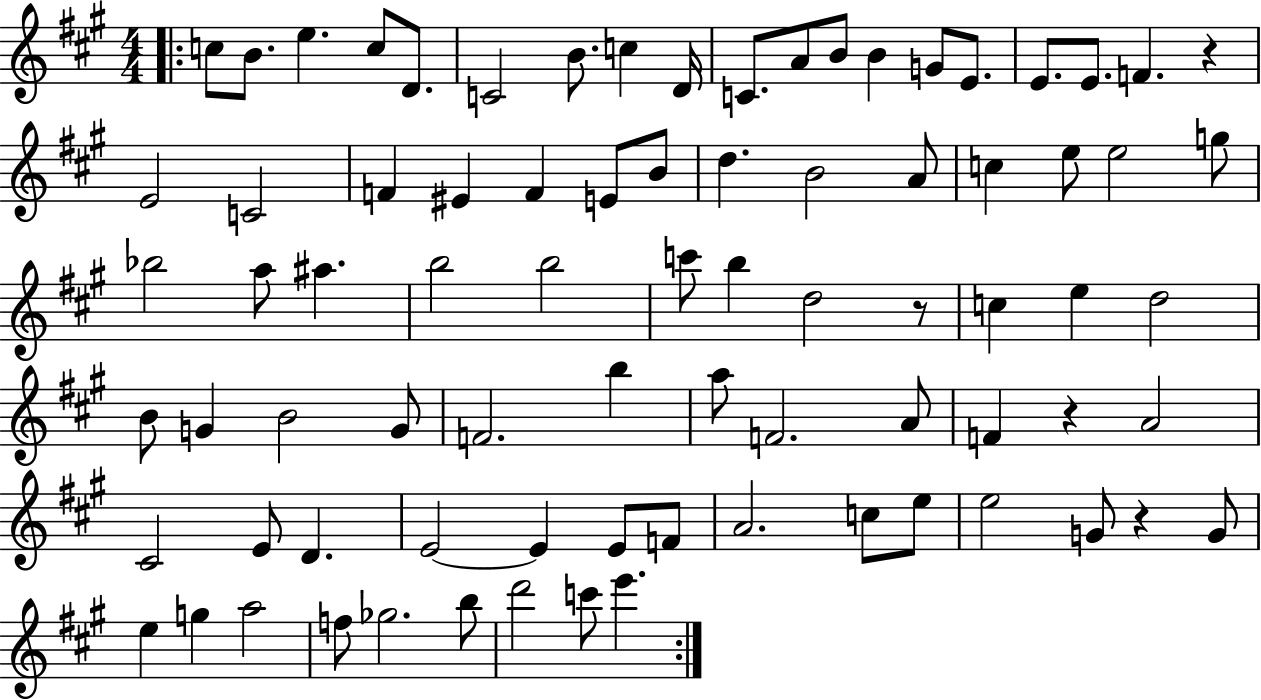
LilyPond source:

{
  \clef treble
  \numericTimeSignature
  \time 4/4
  \key a \major
  \repeat volta 2 { \bar ".|:" c''8 b'8. e''4. c''8 d'8. | c'2 b'8. c''4 d'16 | c'8. a'8 b'8 b'4 g'8 e'8. | e'8. e'8. f'4. r4 | \break e'2 c'2 | f'4 eis'4 f'4 e'8 b'8 | d''4. b'2 a'8 | c''4 e''8 e''2 g''8 | \break bes''2 a''8 ais''4. | b''2 b''2 | c'''8 b''4 d''2 r8 | c''4 e''4 d''2 | \break b'8 g'4 b'2 g'8 | f'2. b''4 | a''8 f'2. a'8 | f'4 r4 a'2 | \break cis'2 e'8 d'4. | e'2~ e'4 e'8 f'8 | a'2. c''8 e''8 | e''2 g'8 r4 g'8 | \break e''4 g''4 a''2 | f''8 ges''2. b''8 | d'''2 c'''8 e'''4. | }
}